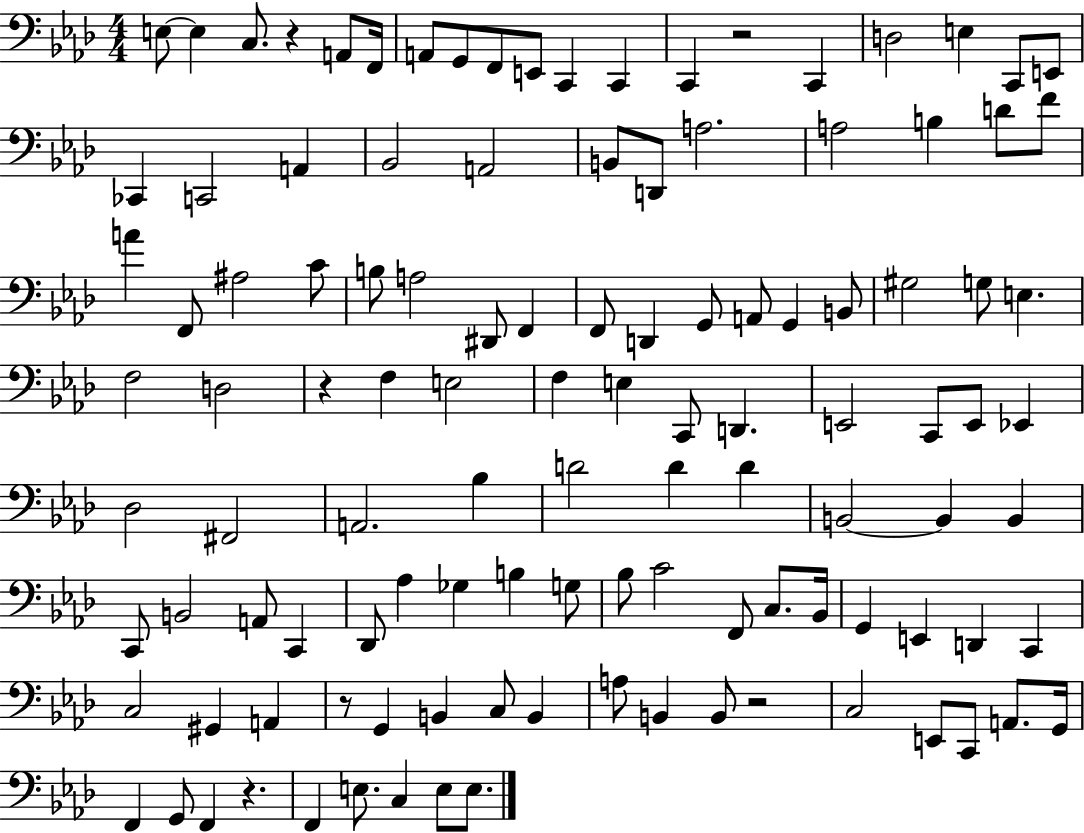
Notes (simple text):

E3/e E3/q C3/e. R/q A2/e F2/s A2/e G2/e F2/e E2/e C2/q C2/q C2/q R/h C2/q D3/h E3/q C2/e E2/e Cb2/q C2/h A2/q Bb2/h A2/h B2/e D2/e A3/h. A3/h B3/q D4/e F4/e A4/q F2/e A#3/h C4/e B3/e A3/h D#2/e F2/q F2/e D2/q G2/e A2/e G2/q B2/e G#3/h G3/e E3/q. F3/h D3/h R/q F3/q E3/h F3/q E3/q C2/e D2/q. E2/h C2/e E2/e Eb2/q Db3/h F#2/h A2/h. Bb3/q D4/h D4/q D4/q B2/h B2/q B2/q C2/e B2/h A2/e C2/q Db2/e Ab3/q Gb3/q B3/q G3/e Bb3/e C4/h F2/e C3/e. Bb2/s G2/q E2/q D2/q C2/q C3/h G#2/q A2/q R/e G2/q B2/q C3/e B2/q A3/e B2/q B2/e R/h C3/h E2/e C2/e A2/e. G2/s F2/q G2/e F2/q R/q. F2/q E3/e. C3/q E3/e E3/e.